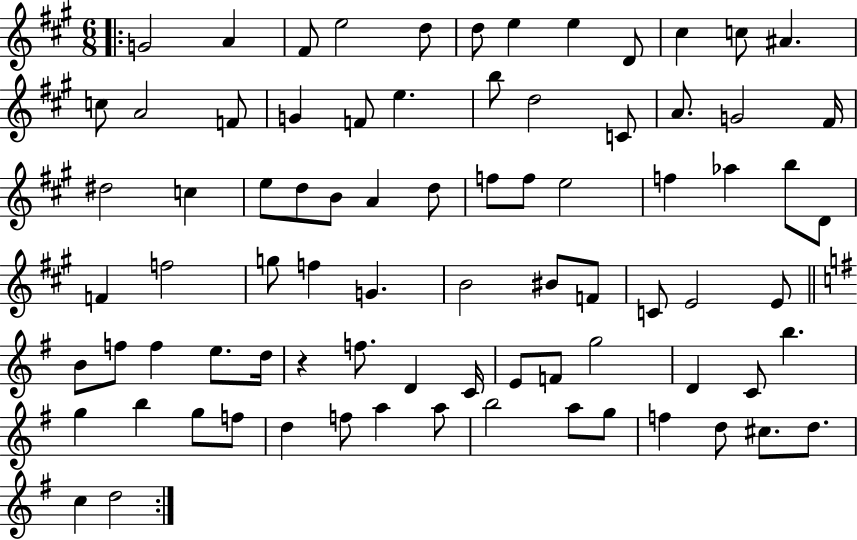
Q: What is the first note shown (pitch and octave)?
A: G4